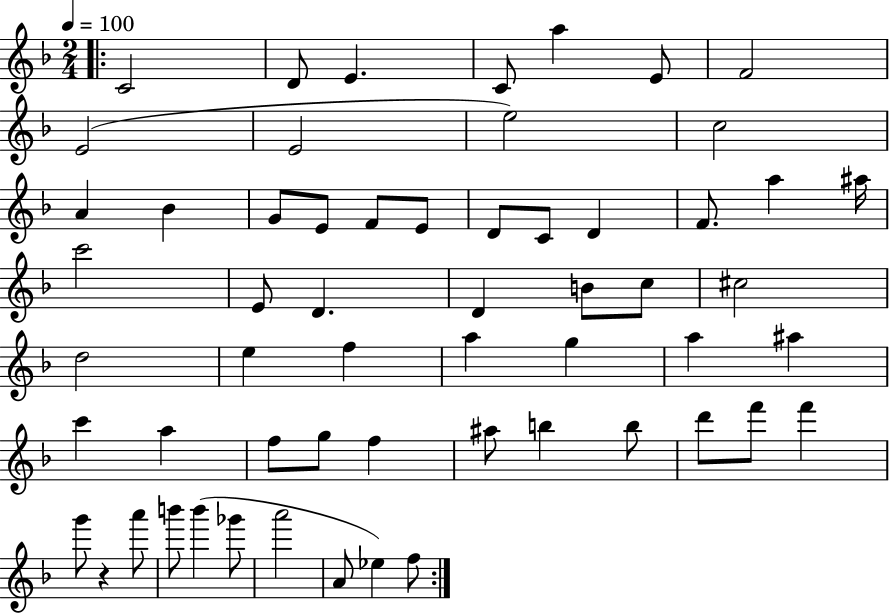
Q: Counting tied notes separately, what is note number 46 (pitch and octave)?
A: D6